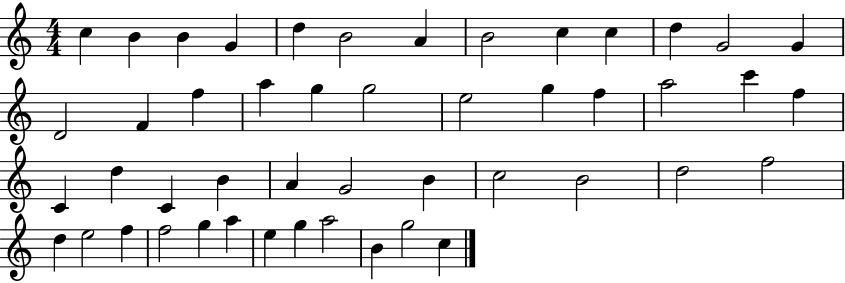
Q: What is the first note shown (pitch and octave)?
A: C5